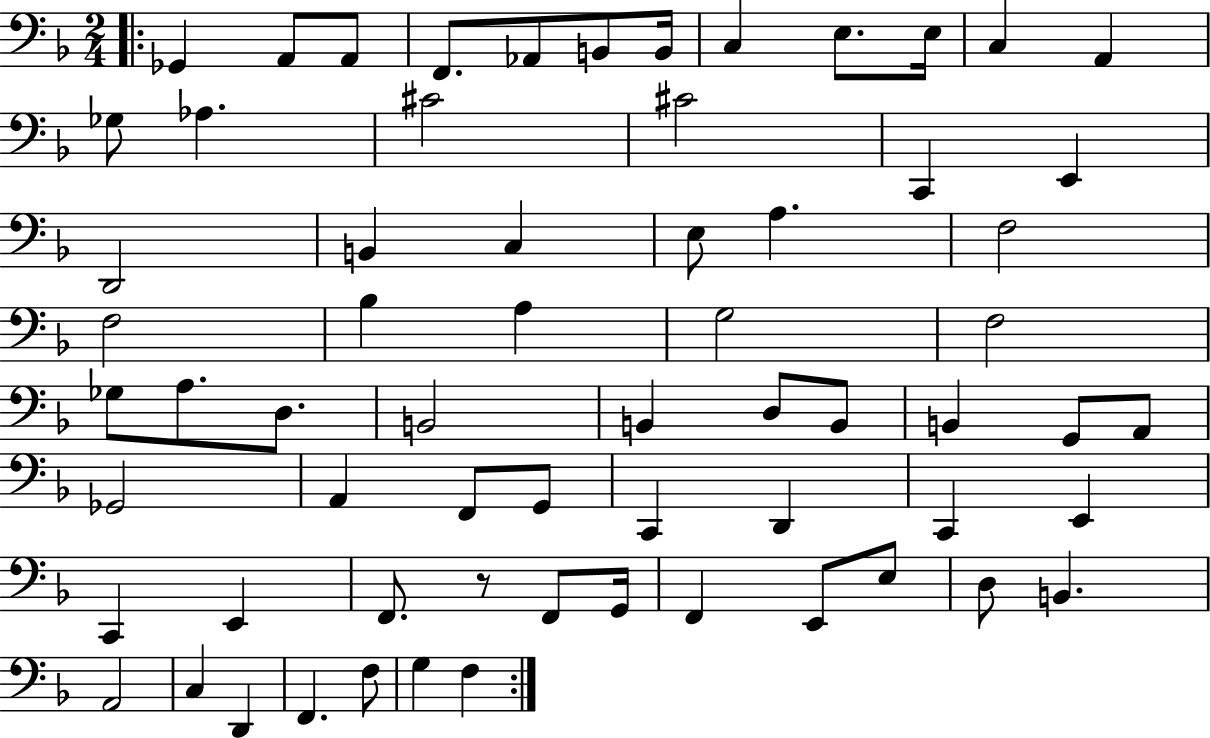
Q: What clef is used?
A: bass